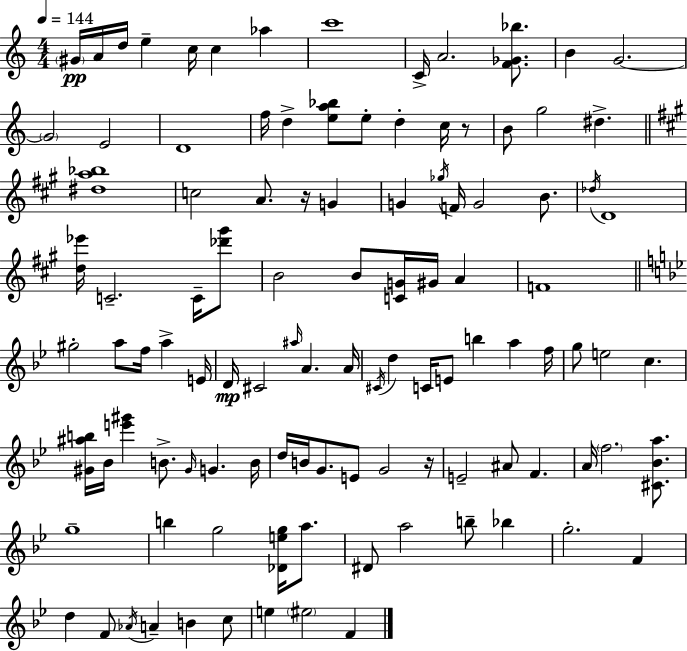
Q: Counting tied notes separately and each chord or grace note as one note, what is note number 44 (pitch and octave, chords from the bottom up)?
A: G#4